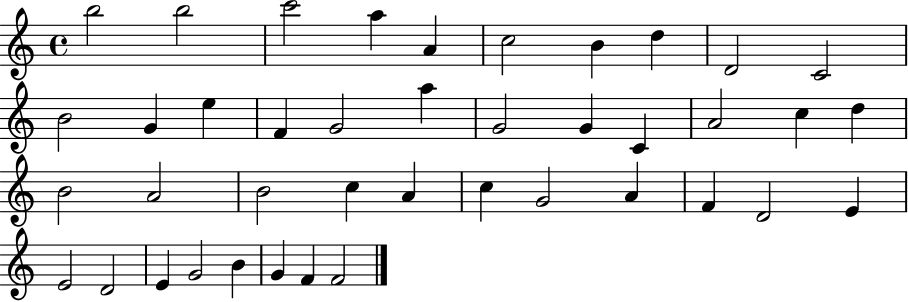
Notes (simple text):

B5/h B5/h C6/h A5/q A4/q C5/h B4/q D5/q D4/h C4/h B4/h G4/q E5/q F4/q G4/h A5/q G4/h G4/q C4/q A4/h C5/q D5/q B4/h A4/h B4/h C5/q A4/q C5/q G4/h A4/q F4/q D4/h E4/q E4/h D4/h E4/q G4/h B4/q G4/q F4/q F4/h